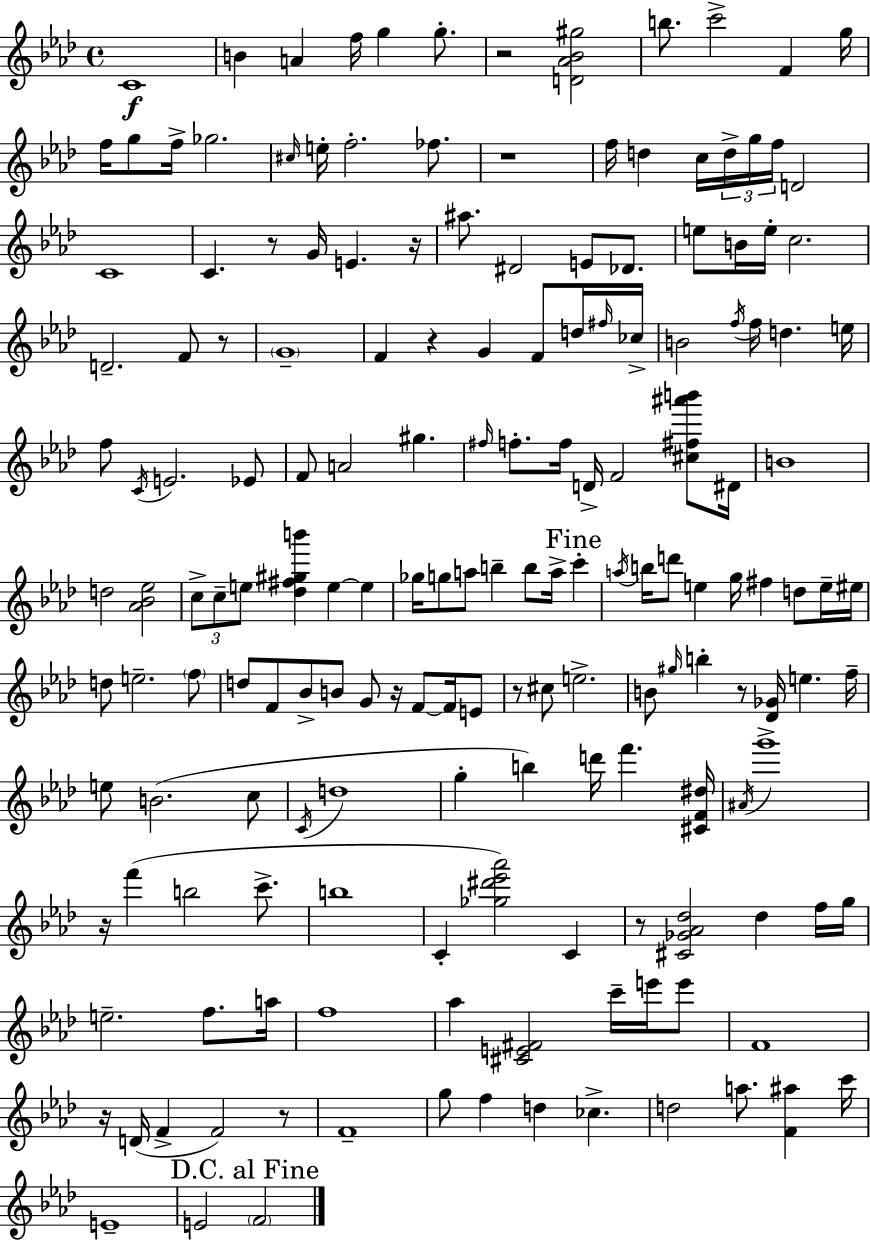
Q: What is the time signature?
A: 4/4